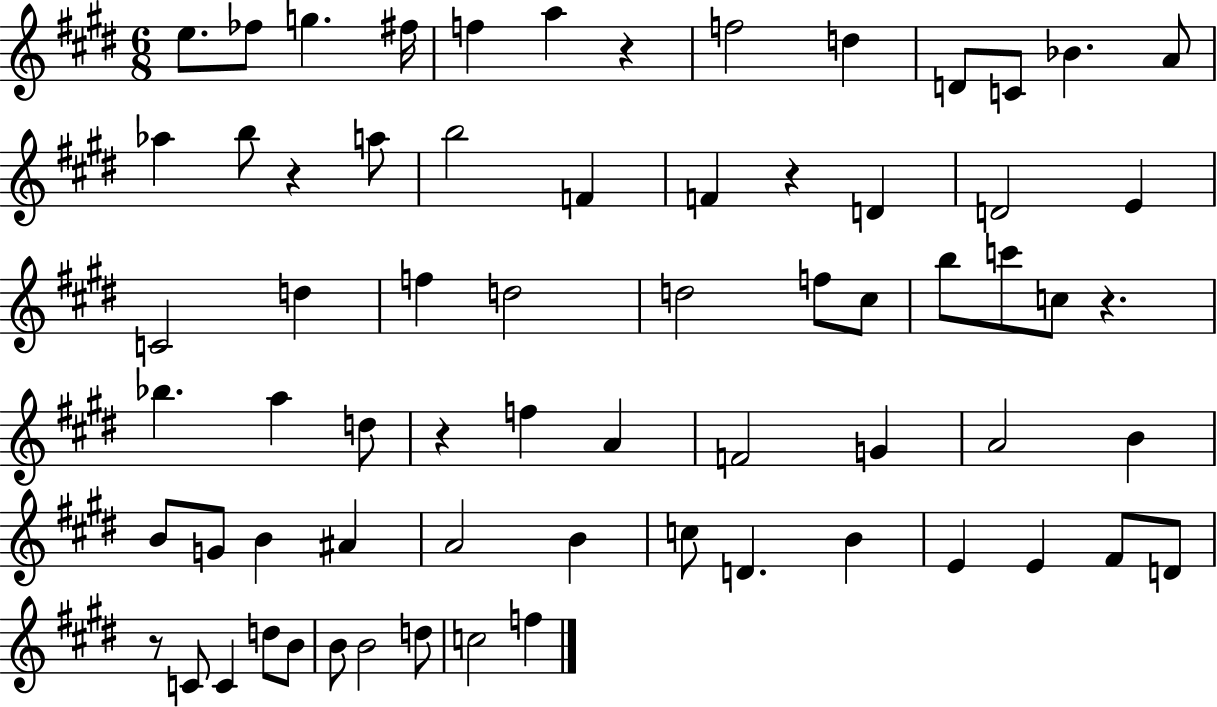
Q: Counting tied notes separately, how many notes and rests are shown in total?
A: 68